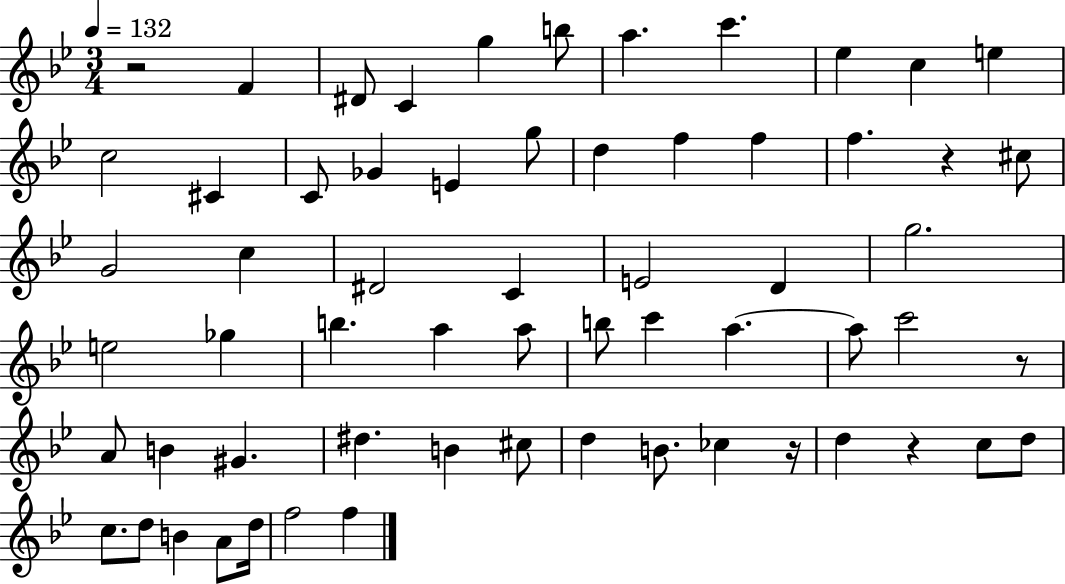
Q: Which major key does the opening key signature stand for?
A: Bb major